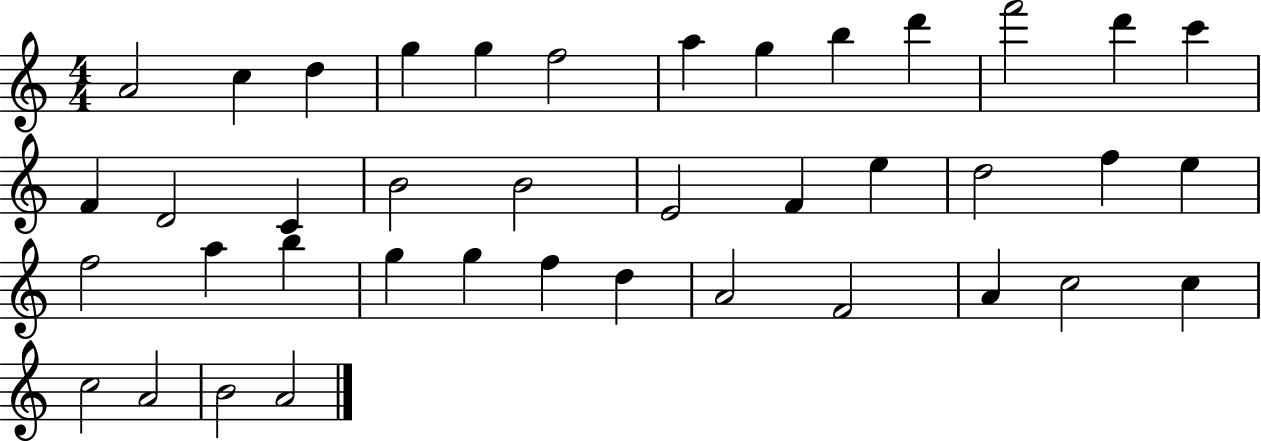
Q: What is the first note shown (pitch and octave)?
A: A4